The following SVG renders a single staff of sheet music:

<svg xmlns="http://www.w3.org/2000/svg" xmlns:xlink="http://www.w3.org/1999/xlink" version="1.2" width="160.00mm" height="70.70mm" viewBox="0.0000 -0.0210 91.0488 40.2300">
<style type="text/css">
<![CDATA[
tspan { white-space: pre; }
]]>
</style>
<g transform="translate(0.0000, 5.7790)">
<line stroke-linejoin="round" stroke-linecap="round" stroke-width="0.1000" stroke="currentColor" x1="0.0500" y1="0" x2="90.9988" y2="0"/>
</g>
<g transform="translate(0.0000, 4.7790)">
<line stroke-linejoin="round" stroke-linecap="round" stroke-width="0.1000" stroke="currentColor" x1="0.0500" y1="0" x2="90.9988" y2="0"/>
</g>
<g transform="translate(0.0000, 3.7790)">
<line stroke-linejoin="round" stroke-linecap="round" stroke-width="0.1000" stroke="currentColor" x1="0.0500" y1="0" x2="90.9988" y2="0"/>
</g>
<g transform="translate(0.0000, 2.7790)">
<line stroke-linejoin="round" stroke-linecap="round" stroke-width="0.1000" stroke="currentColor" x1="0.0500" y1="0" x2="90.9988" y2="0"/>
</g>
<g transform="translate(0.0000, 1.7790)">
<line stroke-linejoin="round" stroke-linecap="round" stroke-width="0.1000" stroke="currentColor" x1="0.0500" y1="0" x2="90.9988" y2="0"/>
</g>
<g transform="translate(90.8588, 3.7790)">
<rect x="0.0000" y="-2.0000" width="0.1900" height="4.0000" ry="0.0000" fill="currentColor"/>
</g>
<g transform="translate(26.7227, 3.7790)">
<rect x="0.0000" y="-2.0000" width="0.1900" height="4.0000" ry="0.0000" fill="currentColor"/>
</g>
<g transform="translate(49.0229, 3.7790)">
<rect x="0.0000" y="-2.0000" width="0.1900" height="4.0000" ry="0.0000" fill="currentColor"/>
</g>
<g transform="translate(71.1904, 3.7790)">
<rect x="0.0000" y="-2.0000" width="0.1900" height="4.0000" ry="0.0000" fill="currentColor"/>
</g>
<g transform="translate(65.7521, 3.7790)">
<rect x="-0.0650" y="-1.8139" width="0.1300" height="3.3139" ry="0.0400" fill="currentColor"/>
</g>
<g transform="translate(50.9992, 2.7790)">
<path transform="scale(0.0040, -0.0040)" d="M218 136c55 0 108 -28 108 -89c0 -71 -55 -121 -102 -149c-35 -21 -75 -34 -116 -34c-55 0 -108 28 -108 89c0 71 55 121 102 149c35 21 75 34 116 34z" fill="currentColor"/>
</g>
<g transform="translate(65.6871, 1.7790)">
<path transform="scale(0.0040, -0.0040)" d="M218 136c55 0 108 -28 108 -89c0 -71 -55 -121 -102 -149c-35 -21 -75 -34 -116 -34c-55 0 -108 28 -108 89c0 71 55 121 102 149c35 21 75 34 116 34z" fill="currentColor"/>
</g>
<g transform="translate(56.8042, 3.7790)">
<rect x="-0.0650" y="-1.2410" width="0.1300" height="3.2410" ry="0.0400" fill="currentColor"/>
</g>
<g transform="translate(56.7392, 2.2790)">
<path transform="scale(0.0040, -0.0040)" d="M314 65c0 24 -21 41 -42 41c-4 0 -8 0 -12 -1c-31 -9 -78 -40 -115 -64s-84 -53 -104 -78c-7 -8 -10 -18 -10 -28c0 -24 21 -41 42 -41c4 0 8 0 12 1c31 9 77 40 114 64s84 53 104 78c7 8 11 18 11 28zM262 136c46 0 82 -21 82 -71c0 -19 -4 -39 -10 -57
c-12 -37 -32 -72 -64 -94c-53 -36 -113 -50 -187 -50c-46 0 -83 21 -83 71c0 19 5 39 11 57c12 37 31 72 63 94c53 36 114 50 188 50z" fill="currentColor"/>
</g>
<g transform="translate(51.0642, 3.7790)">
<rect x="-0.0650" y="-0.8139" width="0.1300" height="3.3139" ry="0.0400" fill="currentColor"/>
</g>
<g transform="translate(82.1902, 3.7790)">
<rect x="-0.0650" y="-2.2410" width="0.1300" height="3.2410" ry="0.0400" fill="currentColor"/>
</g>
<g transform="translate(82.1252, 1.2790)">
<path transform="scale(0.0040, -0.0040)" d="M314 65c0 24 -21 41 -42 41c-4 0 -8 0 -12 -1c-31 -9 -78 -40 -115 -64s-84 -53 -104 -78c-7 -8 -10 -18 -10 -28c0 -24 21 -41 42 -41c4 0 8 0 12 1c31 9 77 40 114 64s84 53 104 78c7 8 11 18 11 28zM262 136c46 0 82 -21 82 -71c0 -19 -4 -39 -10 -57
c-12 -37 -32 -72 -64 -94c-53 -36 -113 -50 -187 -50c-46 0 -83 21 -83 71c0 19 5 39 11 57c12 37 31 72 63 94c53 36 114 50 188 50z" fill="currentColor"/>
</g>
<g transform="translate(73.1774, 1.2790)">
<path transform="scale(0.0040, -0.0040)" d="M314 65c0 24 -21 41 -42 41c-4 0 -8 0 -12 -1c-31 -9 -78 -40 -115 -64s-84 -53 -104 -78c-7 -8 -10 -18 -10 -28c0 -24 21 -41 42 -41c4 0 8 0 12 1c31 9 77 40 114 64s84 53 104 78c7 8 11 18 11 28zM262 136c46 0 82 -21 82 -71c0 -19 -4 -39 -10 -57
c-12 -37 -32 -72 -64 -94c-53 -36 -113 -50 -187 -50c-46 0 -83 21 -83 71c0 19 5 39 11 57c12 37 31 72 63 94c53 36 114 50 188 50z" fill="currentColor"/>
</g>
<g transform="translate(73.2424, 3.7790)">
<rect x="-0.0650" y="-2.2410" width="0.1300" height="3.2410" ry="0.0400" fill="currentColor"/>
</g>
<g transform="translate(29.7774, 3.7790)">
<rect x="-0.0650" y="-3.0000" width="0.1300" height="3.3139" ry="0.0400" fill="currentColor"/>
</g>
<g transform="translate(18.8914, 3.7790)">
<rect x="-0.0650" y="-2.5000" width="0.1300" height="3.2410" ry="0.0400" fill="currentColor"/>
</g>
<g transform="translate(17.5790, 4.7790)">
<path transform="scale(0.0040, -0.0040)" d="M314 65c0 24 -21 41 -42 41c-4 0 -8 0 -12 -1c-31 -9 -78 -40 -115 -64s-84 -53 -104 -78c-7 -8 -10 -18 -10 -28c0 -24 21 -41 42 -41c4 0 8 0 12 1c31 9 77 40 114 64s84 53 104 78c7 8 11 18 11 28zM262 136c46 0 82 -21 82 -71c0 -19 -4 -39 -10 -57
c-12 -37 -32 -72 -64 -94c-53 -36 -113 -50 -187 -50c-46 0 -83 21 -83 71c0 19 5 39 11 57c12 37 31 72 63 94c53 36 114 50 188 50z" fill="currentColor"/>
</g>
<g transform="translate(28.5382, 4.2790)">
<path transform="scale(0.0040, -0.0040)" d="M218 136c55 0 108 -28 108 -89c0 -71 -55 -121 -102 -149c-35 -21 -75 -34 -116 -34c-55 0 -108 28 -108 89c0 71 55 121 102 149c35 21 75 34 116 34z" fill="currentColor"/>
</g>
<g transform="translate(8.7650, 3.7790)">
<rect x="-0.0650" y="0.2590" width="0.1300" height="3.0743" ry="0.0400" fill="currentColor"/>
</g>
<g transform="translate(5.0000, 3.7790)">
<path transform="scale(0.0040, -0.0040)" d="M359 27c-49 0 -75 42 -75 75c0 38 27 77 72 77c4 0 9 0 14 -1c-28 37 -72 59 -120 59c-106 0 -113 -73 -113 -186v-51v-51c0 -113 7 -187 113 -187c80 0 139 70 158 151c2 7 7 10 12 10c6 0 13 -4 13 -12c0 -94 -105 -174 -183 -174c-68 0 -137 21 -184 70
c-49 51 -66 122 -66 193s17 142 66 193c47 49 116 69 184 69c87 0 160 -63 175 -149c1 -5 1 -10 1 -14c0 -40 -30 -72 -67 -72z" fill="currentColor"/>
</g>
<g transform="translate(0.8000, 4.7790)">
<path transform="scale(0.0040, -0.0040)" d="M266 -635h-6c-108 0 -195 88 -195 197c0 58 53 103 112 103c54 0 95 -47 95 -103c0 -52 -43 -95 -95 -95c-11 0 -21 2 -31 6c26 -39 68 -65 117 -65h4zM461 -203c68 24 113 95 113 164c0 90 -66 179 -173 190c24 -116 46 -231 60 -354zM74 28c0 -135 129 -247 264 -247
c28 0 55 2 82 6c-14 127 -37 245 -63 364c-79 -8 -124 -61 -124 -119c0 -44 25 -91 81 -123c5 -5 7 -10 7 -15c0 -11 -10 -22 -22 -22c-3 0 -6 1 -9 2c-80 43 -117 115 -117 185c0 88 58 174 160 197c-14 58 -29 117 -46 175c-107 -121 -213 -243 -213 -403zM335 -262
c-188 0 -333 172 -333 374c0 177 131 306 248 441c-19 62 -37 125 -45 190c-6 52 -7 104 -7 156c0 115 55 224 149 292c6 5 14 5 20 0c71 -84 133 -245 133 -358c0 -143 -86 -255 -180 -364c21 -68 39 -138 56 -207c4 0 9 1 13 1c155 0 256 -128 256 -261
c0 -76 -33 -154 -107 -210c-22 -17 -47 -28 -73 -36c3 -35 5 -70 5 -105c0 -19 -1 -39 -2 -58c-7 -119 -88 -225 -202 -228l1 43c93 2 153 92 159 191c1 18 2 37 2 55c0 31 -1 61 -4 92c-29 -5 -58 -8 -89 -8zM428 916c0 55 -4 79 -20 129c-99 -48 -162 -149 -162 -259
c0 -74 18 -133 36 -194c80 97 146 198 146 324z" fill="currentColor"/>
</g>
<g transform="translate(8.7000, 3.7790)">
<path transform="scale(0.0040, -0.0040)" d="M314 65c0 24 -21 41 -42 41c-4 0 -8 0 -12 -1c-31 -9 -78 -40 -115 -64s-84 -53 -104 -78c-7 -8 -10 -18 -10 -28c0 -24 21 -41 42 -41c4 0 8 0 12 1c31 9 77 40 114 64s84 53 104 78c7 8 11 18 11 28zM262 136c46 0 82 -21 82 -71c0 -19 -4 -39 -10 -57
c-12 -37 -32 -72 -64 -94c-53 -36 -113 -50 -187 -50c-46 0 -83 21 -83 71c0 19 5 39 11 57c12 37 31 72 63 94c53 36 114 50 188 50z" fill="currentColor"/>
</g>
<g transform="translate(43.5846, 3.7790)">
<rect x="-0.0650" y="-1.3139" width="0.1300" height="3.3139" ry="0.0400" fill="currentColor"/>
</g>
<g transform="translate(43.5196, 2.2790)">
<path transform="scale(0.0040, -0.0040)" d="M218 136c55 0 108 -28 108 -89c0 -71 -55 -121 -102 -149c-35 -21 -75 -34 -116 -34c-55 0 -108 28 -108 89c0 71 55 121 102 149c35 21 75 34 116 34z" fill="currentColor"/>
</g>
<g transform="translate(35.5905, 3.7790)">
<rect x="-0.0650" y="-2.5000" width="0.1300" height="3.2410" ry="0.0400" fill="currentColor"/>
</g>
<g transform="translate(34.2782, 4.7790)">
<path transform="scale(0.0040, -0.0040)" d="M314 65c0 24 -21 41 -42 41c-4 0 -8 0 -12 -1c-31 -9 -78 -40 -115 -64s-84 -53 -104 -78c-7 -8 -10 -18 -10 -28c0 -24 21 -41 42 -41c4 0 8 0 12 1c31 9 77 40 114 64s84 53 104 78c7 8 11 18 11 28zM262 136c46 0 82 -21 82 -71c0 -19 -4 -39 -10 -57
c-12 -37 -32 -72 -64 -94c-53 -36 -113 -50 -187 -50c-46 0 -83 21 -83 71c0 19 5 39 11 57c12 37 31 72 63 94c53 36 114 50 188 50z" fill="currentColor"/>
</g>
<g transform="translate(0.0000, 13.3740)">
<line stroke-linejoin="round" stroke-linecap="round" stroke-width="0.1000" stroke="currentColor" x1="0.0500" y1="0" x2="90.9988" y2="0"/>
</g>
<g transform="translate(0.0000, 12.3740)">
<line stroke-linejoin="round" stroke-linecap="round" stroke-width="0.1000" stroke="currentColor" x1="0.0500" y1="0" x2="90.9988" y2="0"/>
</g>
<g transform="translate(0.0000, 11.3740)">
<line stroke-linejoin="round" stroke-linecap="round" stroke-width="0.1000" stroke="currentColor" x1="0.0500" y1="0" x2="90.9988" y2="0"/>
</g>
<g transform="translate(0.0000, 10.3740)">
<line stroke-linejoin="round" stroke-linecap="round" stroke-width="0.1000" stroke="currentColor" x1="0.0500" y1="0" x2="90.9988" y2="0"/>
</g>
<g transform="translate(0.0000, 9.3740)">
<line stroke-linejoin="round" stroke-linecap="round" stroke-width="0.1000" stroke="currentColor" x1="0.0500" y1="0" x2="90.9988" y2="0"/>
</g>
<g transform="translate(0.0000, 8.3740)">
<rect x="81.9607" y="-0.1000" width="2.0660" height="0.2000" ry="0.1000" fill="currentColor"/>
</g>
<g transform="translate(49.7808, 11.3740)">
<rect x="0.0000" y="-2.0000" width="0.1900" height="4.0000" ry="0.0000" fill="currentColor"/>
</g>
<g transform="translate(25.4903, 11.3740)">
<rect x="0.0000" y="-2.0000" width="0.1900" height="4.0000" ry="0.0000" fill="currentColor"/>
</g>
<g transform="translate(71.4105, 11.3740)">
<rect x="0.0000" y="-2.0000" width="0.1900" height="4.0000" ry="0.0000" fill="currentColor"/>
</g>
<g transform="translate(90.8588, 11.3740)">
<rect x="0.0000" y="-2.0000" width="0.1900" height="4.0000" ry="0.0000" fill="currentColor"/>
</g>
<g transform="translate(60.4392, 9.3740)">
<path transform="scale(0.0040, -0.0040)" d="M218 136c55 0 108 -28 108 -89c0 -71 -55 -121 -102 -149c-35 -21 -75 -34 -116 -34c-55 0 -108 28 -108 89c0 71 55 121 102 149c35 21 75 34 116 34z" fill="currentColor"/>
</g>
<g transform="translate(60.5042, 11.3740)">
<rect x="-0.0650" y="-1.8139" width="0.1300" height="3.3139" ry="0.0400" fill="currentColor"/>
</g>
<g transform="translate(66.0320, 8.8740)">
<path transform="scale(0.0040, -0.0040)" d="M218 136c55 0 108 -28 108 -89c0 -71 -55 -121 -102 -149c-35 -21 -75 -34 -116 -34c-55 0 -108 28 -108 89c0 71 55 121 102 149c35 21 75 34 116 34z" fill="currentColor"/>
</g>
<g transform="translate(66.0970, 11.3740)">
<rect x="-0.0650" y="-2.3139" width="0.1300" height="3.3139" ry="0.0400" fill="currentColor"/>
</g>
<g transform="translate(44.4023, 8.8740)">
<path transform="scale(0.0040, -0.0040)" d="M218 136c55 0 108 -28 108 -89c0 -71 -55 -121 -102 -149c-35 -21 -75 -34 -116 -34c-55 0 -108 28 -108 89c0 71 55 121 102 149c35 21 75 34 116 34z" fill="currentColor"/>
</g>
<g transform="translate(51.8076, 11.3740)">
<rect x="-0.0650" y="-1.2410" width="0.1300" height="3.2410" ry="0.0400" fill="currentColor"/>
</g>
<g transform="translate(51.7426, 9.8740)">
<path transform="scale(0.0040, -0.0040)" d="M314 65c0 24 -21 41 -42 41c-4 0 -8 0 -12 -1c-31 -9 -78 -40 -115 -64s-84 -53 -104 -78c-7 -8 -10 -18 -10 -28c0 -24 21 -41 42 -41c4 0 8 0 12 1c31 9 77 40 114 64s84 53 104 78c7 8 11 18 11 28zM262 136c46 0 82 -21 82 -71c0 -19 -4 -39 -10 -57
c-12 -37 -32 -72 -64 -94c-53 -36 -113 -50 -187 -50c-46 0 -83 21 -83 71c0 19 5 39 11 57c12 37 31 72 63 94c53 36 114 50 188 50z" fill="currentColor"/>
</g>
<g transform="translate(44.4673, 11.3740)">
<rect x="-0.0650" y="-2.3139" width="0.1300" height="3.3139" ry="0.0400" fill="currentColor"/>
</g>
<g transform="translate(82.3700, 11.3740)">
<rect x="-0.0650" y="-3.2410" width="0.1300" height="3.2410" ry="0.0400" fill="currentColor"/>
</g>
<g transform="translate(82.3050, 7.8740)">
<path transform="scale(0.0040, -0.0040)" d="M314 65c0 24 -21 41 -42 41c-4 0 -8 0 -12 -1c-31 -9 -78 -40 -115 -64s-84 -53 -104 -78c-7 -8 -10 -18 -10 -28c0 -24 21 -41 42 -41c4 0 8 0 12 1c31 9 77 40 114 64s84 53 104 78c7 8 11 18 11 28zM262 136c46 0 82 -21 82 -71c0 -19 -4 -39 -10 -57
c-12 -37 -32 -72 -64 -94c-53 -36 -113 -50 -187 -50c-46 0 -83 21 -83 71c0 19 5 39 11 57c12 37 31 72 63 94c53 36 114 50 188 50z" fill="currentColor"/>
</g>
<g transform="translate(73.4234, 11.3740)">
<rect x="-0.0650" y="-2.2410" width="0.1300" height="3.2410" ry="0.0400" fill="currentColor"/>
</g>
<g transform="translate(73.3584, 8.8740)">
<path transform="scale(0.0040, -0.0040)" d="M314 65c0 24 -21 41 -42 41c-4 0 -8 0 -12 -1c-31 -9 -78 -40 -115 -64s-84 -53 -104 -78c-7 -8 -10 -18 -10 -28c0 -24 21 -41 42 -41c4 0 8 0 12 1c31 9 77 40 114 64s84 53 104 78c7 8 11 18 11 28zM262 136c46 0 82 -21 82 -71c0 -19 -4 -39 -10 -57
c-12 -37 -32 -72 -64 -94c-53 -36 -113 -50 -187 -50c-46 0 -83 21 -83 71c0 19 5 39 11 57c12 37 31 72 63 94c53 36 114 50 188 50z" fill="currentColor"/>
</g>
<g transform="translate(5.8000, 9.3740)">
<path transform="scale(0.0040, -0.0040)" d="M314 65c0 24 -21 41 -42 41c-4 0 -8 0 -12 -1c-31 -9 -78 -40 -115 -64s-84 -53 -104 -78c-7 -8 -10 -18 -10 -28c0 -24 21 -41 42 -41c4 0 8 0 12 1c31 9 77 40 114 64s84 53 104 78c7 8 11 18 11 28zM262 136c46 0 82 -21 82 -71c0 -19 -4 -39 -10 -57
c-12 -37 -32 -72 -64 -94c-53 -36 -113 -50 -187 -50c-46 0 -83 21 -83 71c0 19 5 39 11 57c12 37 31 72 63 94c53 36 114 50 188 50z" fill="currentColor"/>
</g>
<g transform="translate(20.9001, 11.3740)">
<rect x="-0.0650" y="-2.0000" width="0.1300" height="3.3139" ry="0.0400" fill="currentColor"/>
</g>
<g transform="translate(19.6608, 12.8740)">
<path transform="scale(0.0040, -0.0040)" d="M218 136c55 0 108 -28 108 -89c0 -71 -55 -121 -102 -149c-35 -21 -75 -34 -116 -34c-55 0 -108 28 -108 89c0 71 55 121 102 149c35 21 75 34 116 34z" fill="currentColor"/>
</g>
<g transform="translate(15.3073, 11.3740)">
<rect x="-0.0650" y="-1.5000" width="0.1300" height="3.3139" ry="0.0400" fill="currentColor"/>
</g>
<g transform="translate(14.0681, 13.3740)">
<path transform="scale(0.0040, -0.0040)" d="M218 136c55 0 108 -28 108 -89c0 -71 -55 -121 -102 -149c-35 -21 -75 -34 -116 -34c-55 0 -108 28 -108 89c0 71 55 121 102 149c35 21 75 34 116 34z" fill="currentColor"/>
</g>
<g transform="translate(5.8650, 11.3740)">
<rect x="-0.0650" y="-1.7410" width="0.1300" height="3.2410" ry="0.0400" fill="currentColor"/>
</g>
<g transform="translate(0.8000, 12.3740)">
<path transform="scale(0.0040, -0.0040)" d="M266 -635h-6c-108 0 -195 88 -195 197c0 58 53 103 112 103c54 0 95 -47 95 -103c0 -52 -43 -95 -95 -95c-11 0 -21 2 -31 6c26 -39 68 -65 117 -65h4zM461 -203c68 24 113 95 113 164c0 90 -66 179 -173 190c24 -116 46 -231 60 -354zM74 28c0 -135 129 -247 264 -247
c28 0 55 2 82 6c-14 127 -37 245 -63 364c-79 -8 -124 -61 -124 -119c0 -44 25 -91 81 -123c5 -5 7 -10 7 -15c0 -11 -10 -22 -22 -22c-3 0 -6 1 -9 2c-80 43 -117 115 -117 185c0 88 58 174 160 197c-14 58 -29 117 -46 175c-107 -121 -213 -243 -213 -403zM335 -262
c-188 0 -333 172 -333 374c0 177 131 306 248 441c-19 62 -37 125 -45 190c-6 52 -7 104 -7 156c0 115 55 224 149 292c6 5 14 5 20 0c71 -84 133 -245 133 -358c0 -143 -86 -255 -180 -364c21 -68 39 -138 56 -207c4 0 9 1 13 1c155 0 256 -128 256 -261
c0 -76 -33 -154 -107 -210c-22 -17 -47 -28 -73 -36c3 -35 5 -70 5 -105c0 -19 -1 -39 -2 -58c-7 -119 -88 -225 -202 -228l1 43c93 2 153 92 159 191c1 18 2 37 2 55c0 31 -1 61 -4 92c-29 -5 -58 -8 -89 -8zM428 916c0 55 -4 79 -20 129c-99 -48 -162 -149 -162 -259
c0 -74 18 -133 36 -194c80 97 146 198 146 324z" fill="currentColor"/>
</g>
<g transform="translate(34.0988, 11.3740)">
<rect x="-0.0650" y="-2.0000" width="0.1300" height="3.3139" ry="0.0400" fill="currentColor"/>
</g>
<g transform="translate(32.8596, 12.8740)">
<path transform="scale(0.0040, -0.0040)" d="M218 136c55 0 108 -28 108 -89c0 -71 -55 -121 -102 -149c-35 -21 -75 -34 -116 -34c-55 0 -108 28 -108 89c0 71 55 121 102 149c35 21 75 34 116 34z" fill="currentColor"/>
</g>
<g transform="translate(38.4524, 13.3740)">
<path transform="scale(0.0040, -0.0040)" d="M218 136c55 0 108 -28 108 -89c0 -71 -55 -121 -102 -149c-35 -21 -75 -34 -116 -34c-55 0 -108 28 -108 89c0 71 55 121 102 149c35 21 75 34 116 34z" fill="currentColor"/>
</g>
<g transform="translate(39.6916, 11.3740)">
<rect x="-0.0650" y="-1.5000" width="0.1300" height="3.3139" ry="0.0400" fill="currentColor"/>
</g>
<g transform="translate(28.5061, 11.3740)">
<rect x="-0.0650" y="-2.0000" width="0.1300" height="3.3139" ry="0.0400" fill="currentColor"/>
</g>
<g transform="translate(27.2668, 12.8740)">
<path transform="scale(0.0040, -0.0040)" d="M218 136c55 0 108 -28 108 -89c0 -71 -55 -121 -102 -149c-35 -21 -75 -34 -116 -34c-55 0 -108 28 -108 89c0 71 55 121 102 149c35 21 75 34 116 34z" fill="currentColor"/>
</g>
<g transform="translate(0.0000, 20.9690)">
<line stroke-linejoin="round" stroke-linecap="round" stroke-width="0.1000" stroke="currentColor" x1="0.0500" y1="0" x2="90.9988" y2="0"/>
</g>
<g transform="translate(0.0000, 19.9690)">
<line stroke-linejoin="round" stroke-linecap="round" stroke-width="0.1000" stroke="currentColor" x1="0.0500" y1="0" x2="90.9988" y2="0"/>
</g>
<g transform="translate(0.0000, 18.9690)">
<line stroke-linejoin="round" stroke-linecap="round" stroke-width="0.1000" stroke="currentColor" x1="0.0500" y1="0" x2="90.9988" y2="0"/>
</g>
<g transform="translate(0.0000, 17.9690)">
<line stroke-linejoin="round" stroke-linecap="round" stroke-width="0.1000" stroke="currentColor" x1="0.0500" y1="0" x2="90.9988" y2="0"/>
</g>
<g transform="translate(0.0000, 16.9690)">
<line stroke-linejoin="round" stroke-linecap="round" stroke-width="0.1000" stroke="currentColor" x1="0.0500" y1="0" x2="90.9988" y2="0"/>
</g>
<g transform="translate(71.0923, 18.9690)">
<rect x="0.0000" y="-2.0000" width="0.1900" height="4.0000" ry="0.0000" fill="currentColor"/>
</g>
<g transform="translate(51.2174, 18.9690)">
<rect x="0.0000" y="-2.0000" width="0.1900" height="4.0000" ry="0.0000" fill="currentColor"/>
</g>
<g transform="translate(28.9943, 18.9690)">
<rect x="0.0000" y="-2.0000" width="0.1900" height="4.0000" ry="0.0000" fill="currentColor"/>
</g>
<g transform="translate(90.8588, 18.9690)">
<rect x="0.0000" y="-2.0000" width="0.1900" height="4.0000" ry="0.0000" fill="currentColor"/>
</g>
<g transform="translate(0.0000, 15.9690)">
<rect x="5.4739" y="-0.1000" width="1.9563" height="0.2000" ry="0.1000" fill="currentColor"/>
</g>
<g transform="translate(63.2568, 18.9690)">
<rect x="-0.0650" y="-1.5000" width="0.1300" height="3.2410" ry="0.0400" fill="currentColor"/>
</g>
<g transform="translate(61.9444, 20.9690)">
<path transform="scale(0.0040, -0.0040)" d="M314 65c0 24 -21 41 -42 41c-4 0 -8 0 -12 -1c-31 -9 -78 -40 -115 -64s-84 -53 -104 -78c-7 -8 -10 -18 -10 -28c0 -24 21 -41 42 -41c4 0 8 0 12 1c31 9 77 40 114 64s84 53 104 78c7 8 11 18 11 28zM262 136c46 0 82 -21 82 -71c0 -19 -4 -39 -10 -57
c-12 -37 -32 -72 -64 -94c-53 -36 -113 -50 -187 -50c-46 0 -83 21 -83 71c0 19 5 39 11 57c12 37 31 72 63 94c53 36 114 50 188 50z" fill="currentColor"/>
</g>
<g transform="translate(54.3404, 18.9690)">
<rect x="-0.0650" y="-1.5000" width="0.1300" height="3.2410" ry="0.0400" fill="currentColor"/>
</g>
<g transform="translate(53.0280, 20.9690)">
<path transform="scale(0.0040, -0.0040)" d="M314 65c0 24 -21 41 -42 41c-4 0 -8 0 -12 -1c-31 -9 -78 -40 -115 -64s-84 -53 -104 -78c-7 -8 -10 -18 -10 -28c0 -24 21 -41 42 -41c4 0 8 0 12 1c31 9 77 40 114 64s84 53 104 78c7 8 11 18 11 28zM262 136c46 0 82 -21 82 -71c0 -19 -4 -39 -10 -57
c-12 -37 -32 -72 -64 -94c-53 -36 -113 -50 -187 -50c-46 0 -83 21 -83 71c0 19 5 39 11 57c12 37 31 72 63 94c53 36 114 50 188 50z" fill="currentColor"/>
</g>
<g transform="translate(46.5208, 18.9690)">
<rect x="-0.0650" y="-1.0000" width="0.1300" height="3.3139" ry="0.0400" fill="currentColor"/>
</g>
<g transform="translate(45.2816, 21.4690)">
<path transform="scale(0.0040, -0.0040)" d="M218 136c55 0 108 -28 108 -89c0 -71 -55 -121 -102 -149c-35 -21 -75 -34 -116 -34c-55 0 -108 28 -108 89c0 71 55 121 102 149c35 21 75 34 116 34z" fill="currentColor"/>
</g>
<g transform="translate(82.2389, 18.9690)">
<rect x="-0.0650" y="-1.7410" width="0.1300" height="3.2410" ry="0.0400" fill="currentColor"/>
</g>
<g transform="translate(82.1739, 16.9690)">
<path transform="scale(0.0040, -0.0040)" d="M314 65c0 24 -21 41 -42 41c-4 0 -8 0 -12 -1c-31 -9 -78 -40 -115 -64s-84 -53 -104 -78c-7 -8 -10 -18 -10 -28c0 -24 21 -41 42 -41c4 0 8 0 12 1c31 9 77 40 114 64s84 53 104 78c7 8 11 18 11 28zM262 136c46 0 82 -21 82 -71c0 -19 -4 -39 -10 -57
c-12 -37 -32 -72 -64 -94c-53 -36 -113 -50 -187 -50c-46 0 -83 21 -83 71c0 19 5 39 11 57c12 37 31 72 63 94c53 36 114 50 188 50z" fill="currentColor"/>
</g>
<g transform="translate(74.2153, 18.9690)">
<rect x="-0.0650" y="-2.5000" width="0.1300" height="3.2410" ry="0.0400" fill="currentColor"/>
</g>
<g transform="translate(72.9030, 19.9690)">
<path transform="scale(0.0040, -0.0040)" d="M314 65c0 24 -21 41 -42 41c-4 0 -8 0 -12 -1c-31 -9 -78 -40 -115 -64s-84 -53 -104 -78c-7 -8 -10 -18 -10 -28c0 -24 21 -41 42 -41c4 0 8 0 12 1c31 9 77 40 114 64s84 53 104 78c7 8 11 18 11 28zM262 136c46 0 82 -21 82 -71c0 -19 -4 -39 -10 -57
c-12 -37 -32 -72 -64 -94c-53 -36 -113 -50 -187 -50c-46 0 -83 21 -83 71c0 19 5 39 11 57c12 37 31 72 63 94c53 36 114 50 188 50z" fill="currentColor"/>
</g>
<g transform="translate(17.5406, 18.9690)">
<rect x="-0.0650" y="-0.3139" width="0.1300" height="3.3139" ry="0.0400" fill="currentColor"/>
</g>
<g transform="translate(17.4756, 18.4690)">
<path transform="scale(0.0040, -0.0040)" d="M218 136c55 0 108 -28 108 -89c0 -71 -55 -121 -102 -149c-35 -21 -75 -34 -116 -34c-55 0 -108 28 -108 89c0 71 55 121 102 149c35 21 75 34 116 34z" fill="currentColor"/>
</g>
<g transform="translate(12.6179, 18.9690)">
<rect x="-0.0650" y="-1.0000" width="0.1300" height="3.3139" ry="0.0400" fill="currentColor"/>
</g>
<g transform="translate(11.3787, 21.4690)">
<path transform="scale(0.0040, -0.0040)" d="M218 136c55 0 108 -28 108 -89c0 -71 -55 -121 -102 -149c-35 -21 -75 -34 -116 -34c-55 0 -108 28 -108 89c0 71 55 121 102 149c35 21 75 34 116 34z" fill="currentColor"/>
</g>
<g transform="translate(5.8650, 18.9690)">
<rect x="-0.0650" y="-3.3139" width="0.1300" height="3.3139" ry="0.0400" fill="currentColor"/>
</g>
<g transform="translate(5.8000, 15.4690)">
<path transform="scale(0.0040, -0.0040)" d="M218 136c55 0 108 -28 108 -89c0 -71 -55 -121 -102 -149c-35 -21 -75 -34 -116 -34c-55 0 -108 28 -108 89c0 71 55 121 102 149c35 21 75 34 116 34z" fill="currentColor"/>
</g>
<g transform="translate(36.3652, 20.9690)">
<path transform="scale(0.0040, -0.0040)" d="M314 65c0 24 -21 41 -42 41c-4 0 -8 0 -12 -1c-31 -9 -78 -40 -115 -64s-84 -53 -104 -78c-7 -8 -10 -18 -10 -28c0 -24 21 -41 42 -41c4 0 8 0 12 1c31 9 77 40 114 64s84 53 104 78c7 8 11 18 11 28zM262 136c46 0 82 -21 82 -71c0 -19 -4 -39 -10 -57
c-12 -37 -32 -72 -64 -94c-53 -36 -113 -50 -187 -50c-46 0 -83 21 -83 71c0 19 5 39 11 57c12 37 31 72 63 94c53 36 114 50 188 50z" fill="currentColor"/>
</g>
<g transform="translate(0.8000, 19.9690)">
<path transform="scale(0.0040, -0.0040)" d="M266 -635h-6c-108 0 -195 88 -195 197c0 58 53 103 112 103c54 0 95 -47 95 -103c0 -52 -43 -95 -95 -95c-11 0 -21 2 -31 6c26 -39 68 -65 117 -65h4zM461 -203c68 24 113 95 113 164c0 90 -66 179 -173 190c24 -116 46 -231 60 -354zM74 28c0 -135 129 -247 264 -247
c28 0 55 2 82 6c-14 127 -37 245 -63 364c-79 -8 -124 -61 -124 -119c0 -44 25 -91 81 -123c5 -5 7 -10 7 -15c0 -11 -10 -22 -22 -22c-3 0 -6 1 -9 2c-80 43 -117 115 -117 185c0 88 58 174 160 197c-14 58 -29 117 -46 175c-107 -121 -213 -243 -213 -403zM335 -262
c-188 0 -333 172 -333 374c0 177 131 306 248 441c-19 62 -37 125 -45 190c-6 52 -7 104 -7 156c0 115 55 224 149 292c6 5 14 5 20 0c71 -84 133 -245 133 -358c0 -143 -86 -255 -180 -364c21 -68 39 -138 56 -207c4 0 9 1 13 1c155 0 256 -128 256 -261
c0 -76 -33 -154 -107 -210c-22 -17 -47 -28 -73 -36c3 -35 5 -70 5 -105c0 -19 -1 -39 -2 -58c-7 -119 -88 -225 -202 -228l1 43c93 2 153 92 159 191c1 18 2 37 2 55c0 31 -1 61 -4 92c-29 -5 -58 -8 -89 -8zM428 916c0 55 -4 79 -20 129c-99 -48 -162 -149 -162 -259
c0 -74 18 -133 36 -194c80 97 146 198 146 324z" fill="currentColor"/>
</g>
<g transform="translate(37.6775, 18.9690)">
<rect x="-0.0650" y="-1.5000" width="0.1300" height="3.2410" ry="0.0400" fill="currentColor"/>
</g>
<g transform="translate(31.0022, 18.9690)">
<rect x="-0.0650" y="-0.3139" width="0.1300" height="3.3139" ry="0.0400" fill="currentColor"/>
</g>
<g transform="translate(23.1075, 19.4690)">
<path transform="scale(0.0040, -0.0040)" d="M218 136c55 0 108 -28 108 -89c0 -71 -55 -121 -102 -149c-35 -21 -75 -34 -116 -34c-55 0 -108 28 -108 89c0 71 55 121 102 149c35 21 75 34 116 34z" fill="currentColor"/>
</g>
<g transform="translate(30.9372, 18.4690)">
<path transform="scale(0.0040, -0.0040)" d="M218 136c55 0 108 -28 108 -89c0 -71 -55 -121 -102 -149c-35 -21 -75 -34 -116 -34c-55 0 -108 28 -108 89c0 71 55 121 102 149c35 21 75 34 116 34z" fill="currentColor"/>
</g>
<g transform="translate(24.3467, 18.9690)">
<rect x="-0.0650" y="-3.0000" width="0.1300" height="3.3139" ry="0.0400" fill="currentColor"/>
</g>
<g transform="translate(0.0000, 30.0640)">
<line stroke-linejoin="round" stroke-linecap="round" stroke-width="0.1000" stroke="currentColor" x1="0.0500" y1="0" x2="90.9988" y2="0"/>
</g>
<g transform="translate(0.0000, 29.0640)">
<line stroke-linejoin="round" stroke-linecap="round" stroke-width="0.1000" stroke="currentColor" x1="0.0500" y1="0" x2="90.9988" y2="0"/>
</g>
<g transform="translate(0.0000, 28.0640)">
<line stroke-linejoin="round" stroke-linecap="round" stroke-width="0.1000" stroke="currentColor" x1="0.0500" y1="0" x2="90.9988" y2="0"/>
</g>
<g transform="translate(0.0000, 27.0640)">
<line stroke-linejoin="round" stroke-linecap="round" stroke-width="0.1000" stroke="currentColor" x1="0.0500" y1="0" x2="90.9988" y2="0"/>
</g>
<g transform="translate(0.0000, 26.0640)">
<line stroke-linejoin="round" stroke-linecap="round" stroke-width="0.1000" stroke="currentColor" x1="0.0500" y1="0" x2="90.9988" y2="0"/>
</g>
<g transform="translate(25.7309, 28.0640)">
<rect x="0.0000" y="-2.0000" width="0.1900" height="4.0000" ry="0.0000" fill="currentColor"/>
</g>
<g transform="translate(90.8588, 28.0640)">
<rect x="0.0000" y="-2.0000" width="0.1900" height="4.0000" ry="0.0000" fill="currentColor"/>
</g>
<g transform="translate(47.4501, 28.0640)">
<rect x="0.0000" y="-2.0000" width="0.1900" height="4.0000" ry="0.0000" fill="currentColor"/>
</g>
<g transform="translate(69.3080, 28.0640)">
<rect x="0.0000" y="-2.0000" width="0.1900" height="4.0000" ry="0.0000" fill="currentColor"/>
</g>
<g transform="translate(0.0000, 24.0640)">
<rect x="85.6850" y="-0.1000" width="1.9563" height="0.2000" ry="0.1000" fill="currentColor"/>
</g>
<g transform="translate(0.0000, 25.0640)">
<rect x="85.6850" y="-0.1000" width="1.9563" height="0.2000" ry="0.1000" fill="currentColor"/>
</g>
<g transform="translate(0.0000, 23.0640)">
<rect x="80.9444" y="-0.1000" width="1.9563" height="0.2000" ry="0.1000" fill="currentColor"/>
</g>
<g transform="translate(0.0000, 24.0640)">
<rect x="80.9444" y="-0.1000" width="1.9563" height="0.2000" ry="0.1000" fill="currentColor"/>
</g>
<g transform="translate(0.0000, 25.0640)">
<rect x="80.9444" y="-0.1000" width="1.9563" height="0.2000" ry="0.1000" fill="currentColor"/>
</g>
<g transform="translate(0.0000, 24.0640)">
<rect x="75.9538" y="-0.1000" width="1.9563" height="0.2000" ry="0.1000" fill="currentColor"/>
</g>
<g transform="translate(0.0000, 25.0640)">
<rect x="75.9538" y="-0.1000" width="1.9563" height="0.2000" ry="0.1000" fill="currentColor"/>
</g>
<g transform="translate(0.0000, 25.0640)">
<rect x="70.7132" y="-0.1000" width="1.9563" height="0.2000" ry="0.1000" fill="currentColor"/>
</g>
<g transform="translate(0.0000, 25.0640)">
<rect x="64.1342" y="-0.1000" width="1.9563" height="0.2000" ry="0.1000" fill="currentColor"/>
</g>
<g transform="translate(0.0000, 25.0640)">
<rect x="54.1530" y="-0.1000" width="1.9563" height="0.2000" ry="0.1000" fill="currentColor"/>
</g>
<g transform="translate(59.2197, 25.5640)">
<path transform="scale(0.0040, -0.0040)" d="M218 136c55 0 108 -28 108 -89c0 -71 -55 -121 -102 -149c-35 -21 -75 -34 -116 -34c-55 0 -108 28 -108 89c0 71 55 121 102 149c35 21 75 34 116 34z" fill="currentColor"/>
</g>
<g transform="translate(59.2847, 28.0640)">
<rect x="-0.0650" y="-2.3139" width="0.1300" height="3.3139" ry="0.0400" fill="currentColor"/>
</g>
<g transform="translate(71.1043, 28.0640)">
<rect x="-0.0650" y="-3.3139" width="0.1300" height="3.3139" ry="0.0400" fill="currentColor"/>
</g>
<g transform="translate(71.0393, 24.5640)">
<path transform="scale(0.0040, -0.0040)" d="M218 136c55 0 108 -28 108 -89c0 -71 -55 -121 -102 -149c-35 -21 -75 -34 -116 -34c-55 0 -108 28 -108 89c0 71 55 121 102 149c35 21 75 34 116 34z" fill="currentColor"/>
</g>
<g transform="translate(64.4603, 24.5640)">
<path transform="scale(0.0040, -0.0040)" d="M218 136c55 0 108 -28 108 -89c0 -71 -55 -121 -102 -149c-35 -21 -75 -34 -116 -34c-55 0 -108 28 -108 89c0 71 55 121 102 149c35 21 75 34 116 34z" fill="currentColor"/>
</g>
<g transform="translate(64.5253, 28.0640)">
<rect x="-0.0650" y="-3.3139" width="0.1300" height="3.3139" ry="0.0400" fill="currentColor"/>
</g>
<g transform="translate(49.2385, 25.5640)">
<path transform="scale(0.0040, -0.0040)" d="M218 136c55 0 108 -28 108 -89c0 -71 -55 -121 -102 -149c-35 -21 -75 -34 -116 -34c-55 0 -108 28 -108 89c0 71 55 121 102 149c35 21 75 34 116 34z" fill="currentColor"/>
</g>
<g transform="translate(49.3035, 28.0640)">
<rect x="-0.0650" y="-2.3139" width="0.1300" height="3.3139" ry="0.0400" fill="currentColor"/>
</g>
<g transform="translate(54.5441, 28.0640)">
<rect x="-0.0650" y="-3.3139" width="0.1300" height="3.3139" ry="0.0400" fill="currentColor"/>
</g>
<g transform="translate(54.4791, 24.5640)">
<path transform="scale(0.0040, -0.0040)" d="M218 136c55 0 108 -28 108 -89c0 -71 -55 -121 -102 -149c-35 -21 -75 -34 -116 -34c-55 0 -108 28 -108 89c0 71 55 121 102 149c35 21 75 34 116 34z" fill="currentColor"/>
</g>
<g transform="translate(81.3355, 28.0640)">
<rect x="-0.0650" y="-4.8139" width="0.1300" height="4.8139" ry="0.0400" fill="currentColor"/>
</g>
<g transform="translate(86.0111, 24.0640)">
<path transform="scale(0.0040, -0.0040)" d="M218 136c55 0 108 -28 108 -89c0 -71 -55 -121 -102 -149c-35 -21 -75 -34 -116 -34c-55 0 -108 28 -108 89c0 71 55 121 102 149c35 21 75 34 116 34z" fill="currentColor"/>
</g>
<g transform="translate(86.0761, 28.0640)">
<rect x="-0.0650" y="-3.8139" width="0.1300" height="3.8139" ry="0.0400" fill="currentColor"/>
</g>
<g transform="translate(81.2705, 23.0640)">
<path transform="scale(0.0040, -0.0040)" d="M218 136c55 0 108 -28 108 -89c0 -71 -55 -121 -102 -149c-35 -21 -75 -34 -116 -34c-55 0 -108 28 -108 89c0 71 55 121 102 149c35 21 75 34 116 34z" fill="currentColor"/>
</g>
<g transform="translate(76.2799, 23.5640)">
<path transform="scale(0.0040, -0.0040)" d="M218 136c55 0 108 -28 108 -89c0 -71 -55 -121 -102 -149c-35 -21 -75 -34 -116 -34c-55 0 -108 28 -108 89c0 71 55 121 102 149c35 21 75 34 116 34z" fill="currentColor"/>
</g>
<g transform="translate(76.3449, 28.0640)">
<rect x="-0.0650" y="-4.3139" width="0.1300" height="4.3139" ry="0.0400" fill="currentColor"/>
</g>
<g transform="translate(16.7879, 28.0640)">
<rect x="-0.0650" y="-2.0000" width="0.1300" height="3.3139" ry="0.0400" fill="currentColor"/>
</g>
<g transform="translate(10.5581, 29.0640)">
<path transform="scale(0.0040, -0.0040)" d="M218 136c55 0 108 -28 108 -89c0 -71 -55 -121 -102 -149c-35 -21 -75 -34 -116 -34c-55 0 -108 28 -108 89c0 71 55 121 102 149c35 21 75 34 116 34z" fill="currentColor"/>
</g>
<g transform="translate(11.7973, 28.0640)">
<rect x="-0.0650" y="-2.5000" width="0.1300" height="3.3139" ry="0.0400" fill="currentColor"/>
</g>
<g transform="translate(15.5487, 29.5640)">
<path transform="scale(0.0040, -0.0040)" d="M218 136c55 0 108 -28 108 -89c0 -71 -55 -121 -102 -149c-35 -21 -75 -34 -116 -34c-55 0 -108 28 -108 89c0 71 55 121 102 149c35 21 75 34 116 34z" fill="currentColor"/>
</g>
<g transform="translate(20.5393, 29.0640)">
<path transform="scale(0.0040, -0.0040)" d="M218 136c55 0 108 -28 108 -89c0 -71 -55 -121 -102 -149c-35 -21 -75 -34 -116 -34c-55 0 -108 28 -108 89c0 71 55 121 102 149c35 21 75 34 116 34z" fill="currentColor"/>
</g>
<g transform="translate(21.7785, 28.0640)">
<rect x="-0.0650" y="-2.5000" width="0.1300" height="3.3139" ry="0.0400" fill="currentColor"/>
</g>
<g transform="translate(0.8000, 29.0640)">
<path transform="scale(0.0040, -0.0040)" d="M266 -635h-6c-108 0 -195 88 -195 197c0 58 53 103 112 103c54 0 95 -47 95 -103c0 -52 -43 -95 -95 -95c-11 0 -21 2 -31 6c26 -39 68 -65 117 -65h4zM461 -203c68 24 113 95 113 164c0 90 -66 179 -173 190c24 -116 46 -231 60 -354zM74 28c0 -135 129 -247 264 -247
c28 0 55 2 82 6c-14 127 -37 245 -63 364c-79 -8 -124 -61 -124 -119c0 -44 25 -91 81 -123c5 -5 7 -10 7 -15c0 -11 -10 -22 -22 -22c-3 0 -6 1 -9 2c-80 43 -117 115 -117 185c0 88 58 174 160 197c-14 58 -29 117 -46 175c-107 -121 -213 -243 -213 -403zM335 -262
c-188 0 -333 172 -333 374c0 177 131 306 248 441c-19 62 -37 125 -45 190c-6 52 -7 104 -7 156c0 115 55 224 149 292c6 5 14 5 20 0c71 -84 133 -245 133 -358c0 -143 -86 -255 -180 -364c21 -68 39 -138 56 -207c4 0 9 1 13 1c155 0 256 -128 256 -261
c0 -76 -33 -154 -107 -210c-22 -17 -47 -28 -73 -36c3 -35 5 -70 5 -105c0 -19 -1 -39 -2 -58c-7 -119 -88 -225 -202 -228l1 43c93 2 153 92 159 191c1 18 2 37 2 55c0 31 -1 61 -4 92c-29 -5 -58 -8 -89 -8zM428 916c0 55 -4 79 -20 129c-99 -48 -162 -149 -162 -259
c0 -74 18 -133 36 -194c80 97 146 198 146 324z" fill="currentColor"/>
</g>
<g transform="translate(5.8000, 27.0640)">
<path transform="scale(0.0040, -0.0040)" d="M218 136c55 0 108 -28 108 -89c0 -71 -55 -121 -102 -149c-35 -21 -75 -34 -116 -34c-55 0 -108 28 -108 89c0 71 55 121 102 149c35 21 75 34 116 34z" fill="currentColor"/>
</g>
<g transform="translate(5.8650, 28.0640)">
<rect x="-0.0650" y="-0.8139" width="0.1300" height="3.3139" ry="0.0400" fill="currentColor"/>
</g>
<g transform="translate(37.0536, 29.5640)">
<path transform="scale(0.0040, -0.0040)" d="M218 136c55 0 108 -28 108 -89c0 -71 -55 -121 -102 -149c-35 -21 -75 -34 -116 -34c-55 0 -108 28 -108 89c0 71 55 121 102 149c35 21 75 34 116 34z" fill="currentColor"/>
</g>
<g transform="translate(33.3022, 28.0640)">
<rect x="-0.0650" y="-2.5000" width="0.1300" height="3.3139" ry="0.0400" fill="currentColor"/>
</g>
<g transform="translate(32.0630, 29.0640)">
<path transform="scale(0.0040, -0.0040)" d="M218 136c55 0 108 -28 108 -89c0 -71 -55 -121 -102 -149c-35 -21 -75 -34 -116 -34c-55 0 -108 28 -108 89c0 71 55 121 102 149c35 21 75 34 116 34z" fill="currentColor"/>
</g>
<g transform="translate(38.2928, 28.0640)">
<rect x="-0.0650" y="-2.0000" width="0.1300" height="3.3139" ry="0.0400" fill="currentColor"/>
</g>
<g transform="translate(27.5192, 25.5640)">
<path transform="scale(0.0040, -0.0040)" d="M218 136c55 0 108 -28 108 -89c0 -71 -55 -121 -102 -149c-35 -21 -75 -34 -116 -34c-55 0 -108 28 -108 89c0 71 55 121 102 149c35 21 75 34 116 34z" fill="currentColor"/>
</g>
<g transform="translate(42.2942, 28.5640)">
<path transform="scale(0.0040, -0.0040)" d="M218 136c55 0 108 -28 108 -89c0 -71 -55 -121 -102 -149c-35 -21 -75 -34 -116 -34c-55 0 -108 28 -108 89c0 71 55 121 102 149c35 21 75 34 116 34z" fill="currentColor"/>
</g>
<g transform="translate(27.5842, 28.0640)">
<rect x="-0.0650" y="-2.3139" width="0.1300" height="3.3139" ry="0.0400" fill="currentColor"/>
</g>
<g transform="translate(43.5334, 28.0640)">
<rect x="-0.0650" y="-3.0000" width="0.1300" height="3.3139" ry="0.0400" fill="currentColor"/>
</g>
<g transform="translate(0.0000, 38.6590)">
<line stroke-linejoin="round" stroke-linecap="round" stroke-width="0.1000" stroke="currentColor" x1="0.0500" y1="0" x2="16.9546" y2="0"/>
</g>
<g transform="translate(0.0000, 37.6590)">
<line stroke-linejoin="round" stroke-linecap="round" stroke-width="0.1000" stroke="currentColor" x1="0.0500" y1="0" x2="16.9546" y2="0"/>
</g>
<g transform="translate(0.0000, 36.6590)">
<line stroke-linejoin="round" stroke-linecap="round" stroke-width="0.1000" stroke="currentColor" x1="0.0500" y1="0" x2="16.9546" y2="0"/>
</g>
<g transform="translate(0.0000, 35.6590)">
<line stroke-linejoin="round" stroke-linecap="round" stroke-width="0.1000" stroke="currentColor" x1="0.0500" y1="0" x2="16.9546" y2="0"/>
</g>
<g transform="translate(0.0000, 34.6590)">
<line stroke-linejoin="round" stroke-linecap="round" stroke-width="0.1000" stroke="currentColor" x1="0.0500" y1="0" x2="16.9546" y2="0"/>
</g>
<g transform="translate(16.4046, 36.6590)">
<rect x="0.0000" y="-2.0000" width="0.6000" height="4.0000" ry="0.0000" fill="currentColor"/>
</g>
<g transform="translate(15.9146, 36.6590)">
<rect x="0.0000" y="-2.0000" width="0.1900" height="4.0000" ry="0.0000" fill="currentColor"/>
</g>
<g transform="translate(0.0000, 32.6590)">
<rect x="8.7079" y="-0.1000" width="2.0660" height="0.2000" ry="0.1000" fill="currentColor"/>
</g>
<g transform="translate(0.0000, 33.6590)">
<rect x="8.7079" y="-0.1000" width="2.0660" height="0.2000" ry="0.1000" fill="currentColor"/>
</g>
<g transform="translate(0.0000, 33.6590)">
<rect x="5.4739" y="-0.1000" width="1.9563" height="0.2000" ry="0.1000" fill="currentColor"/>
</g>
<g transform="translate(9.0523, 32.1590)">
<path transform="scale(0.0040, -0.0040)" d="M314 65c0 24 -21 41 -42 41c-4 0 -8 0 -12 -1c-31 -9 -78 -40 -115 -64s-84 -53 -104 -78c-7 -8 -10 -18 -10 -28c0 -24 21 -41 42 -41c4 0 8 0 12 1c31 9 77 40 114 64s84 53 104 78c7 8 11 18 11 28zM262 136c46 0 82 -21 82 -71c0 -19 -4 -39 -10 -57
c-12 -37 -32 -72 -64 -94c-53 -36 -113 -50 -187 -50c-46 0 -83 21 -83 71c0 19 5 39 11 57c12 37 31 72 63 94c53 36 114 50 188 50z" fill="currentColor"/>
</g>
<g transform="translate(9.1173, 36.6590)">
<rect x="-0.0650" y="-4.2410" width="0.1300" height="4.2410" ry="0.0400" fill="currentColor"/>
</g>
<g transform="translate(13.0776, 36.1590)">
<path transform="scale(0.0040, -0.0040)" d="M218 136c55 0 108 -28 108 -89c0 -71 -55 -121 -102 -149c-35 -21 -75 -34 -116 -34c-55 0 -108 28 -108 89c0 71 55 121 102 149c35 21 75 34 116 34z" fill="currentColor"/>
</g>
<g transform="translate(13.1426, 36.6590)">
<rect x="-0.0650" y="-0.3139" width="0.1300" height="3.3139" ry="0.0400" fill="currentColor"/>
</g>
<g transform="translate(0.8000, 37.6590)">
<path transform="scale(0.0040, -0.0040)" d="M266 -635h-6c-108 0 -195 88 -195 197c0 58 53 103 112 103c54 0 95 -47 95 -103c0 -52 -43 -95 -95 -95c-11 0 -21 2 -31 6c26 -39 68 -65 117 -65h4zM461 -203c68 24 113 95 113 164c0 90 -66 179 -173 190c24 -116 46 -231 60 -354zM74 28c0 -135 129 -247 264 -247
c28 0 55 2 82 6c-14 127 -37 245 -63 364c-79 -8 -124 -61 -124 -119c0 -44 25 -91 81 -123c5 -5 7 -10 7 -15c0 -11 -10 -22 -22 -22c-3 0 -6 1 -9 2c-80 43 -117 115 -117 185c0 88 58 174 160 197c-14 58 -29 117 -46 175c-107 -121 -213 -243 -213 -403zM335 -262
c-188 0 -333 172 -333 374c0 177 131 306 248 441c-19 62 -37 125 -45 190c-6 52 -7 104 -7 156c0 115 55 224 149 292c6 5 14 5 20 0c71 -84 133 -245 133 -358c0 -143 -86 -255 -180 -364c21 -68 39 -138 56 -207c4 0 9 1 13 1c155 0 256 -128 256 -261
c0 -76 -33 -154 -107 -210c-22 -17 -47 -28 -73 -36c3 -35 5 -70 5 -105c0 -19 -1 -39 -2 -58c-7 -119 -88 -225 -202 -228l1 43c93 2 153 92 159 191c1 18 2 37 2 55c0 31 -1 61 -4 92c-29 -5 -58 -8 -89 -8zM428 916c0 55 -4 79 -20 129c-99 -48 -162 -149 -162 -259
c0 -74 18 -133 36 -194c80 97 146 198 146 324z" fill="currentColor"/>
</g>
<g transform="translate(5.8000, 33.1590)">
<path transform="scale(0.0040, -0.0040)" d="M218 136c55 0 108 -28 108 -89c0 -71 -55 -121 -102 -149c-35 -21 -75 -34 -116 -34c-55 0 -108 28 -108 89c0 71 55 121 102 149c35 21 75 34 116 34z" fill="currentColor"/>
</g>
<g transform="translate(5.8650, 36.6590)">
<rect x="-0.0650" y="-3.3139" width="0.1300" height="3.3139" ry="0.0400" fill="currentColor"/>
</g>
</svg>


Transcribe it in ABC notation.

X:1
T:
M:C
L:1/8
K:C
B4 G4 | A2 G4 e2 | d2 e4 f2 | g4 g4 |
f4 E2 F2 | F2 F2 E2 g2 | e4 f2 g2 | g4 b4 |
b2 D2 c2 A2 | c2 E4 D2 | E4 E4 | G4 f4 |
d2 G2 F2 G2 | g2 G2 F2 A2 | g2 b2 g2 b2 | b2 d'2 e'2 c'2 |
b2 d'4 c2 |]